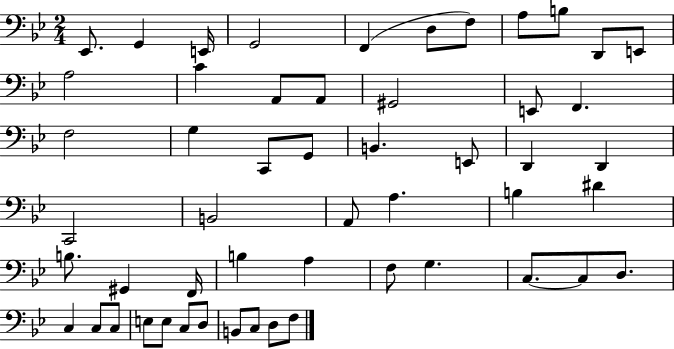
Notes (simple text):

Eb2/e. G2/q E2/s G2/h F2/q D3/e F3/e A3/e B3/e D2/e E2/e A3/h C4/q A2/e A2/e G#2/h E2/e F2/q. F3/h G3/q C2/e G2/e B2/q. E2/e D2/q D2/q C2/h B2/h A2/e A3/q. B3/q D#4/q B3/e. G#2/q F2/s B3/q A3/q F3/e G3/q. C3/e. C3/e D3/e. C3/q C3/e C3/e E3/e E3/e C3/e D3/e B2/e C3/e D3/e F3/e